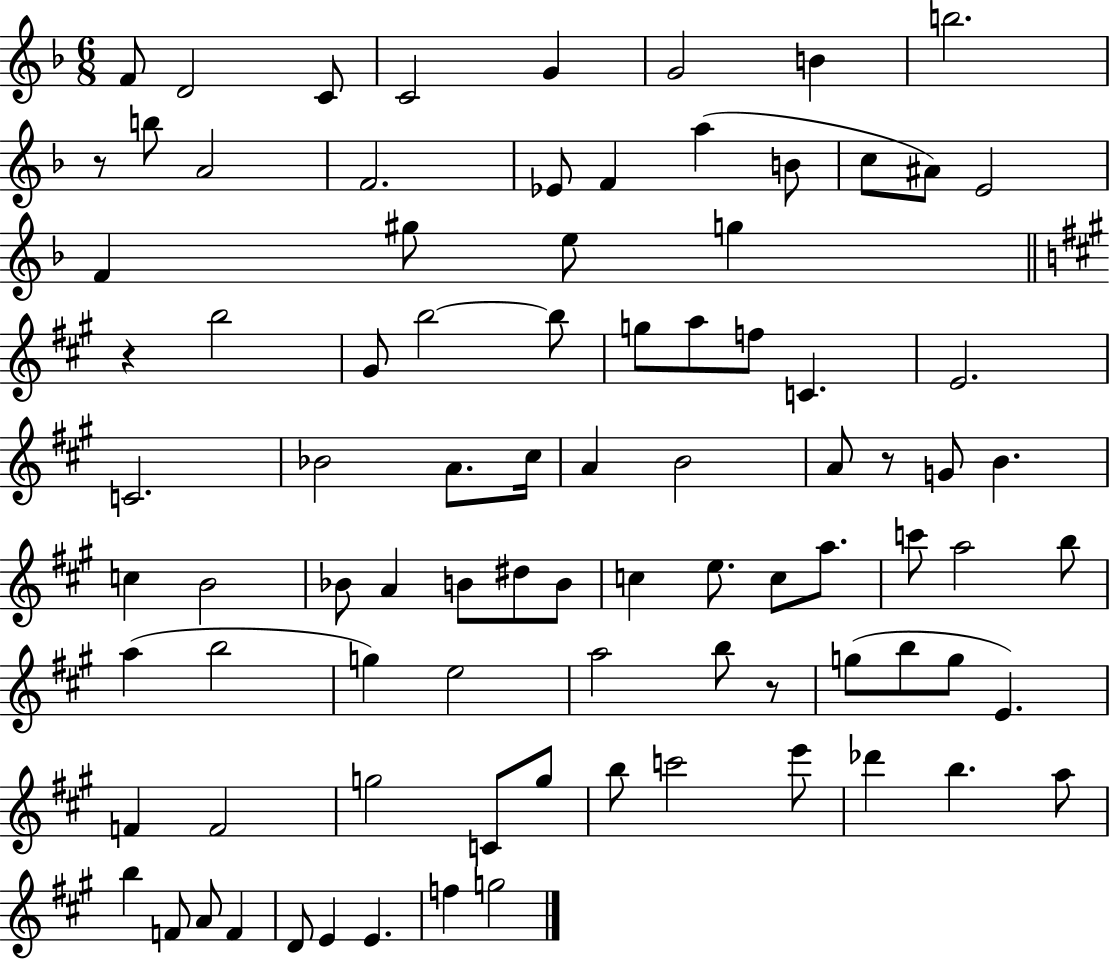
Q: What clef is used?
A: treble